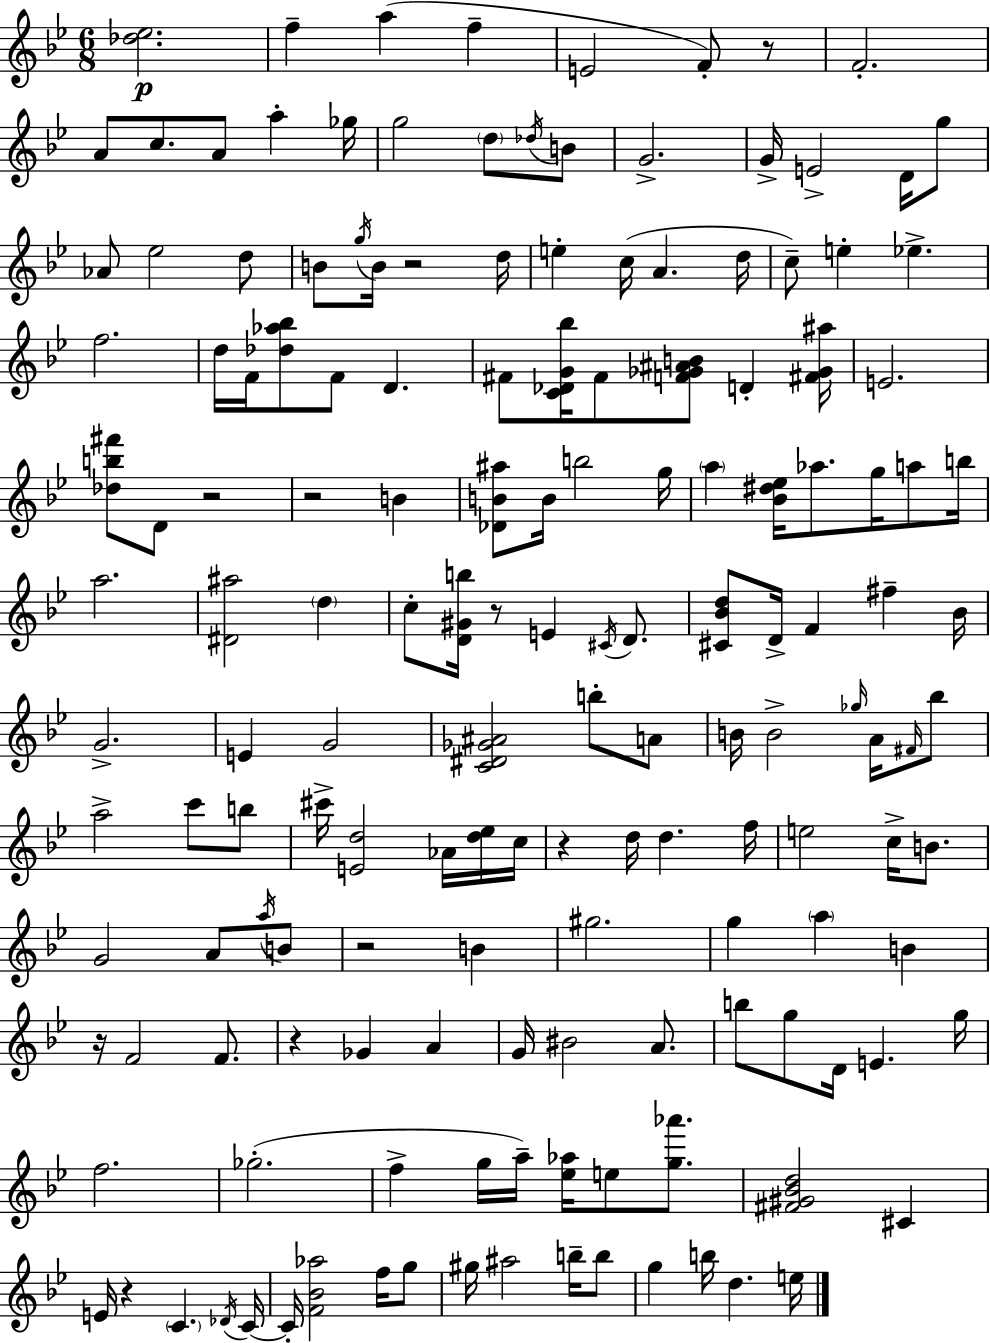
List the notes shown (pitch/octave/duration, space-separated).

[Db5,Eb5]/h. F5/q A5/q F5/q E4/h F4/e R/e F4/h. A4/e C5/e. A4/e A5/q Gb5/s G5/h D5/e {Db5/s} B4/e G4/h. G4/s E4/h D4/s G5/e Ab4/e Eb5/h D5/e B4/e {G5/s} B4/s R/h D5/s E5/q C5/s A4/q. D5/s C5/e E5/q Eb5/q. F5/h. D5/s F4/s [Db5,Ab5,Bb5]/e F4/e D4/q. F#4/e [C4,Db4,G4,Bb5]/s F#4/e [F4,Gb4,A#4,B4]/e D4/q [F#4,Gb4,A#5]/s E4/h. [Db5,B5,F#6]/e D4/e R/h R/h B4/q [Db4,B4,A#5]/e B4/s B5/h G5/s A5/q [Bb4,D#5,Eb5]/s Ab5/e. G5/s A5/e B5/s A5/h. [D#4,A#5]/h D5/q C5/e [D4,G#4,B5]/s R/e E4/q {C#4/s} D4/e. [C#4,Bb4,D5]/e D4/s F4/q F#5/q Bb4/s G4/h. E4/q G4/h [C4,D#4,Gb4,A#4]/h B5/e A4/e B4/s B4/h {Gb5/s} A4/s {F#4/s} Bb5/e A5/h C6/e B5/e C#6/s [E4,D5]/h Ab4/s [D5,Eb5]/s C5/s R/q D5/s D5/q. F5/s E5/h C5/s B4/e. G4/h A4/e {A5/s} B4/e R/h B4/q G#5/h. G5/q A5/q B4/q R/s F4/h F4/e. R/q Gb4/q A4/q G4/s B#4/h A4/e. B5/e G5/e D4/s E4/q. G5/s F5/h. Gb5/h. F5/q G5/s A5/s [Eb5,Ab5]/s E5/e [G5,Ab6]/e. [F#4,G#4,Bb4,D5]/h C#4/q E4/s R/q C4/q. {Db4/s} C4/s C4/s [F4,Bb4,Ab5]/h F5/s G5/e G#5/s A#5/h B5/s B5/e G5/q B5/s D5/q. E5/s